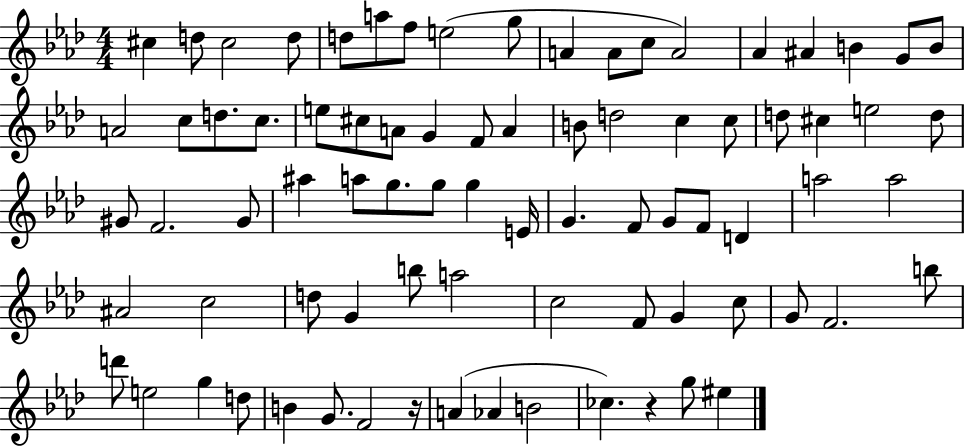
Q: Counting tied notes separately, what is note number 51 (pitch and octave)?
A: A5